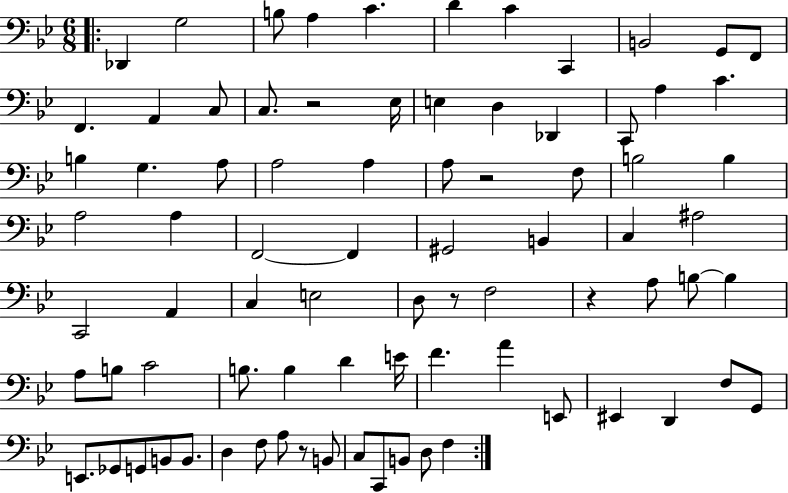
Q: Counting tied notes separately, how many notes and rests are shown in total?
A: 81